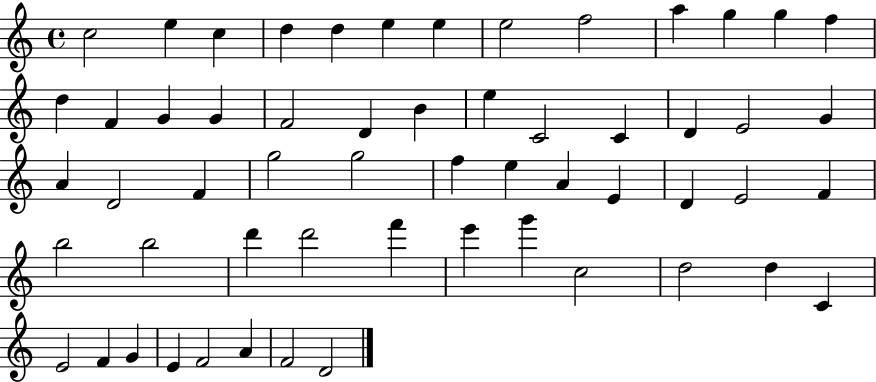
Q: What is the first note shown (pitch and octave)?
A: C5